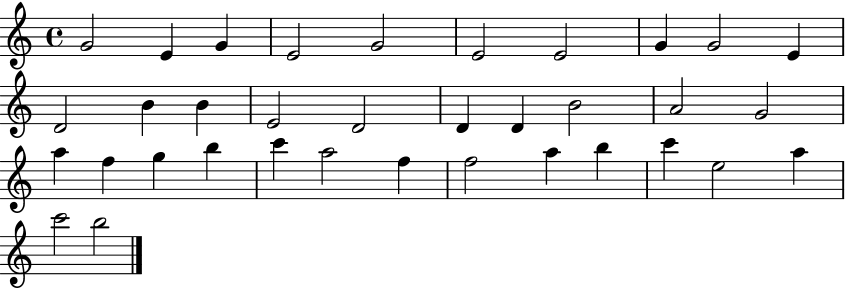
{
  \clef treble
  \time 4/4
  \defaultTimeSignature
  \key c \major
  g'2 e'4 g'4 | e'2 g'2 | e'2 e'2 | g'4 g'2 e'4 | \break d'2 b'4 b'4 | e'2 d'2 | d'4 d'4 b'2 | a'2 g'2 | \break a''4 f''4 g''4 b''4 | c'''4 a''2 f''4 | f''2 a''4 b''4 | c'''4 e''2 a''4 | \break c'''2 b''2 | \bar "|."
}